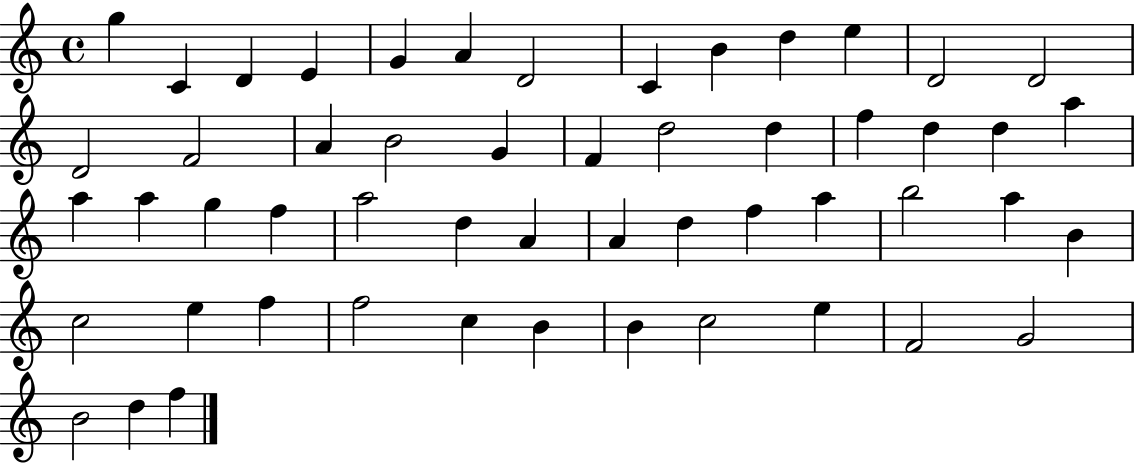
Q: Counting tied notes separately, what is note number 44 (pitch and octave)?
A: C5